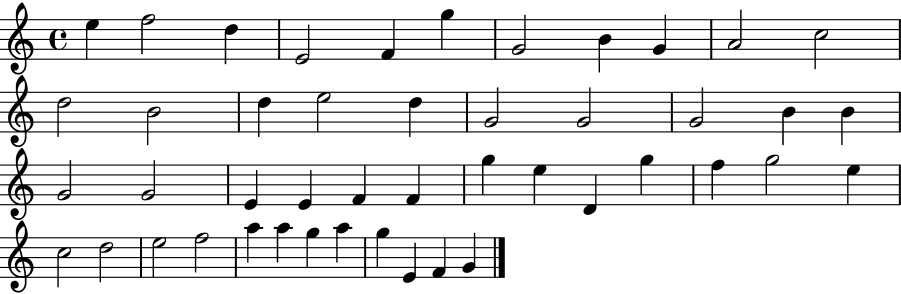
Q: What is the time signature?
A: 4/4